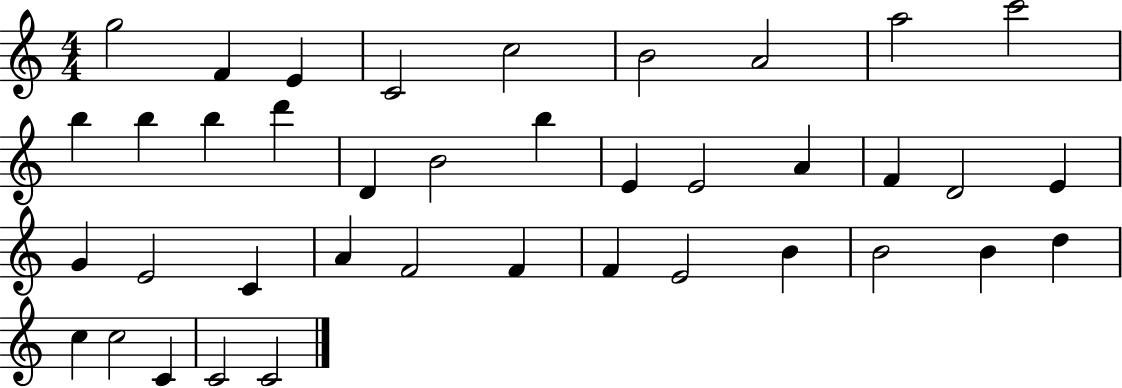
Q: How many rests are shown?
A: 0